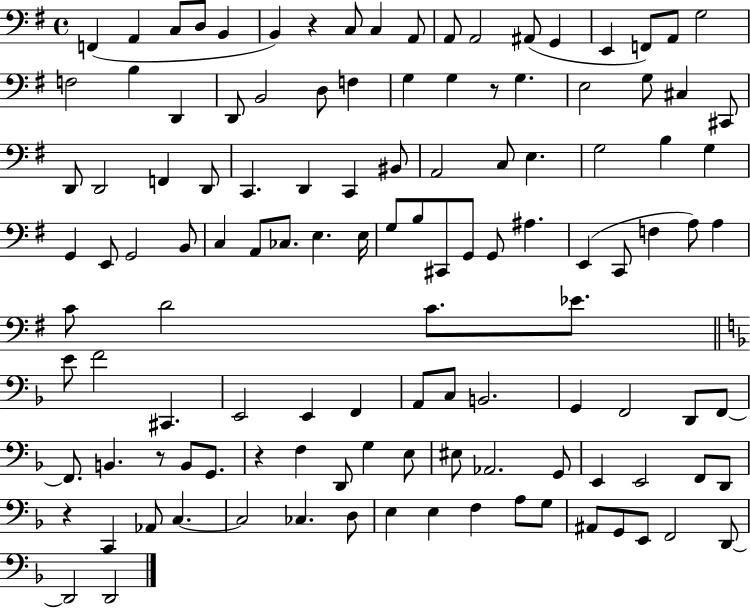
X:1
T:
M:C
L:1/8
K:G clef=bass
(=F,,2 A,,2 C, D, B,,2 | B,,2) z2 C, C,2 A,, | A,, A,,4 (^A,, G,,2 | E,,2 =F,,) A,, G,4 |
=F,4 B,2 D,,2 | D,, B,,4 D, =F,2 | G,2 G,2 z G,3 | E,4 G, ^C,2 ^C,, |
D,, D,,4 =F,,2 D,, | C,,3 D,,2 C,,2 ^B,, | A,,4 C, E,3 | G,4 B,2 G,2 |
G,,2 E,, G,,4 B,, | C,2 A,, _C,3/2 E,3 E,/2 | G, B, ^C,, G,, G,, ^A,3 | (E,,2 C,, =F,2 A,) A,2 |
C D4 C3/2 _E3/2 ||
K:F clef=bass
E F4 ^C,,3 | E,,4 E,,2 F,,2 | A,, C, =B,,6 | G,,2 F,,4 D,, F,,- |
F,,3/2 =B,,3 z =B,, G,,3/2 | z2 F,2 D,, G,2 E, | ^E, _A,,6 G,, | E,,2 E,,4 F,, D,, |
z2 C,,2 _A,, C,3- | C,4 _C,3 D, | E,2 E,2 F,2 A, G, | ^A,, G,, E,, F,,4 D,,- |
D,,4 D,,4 |]